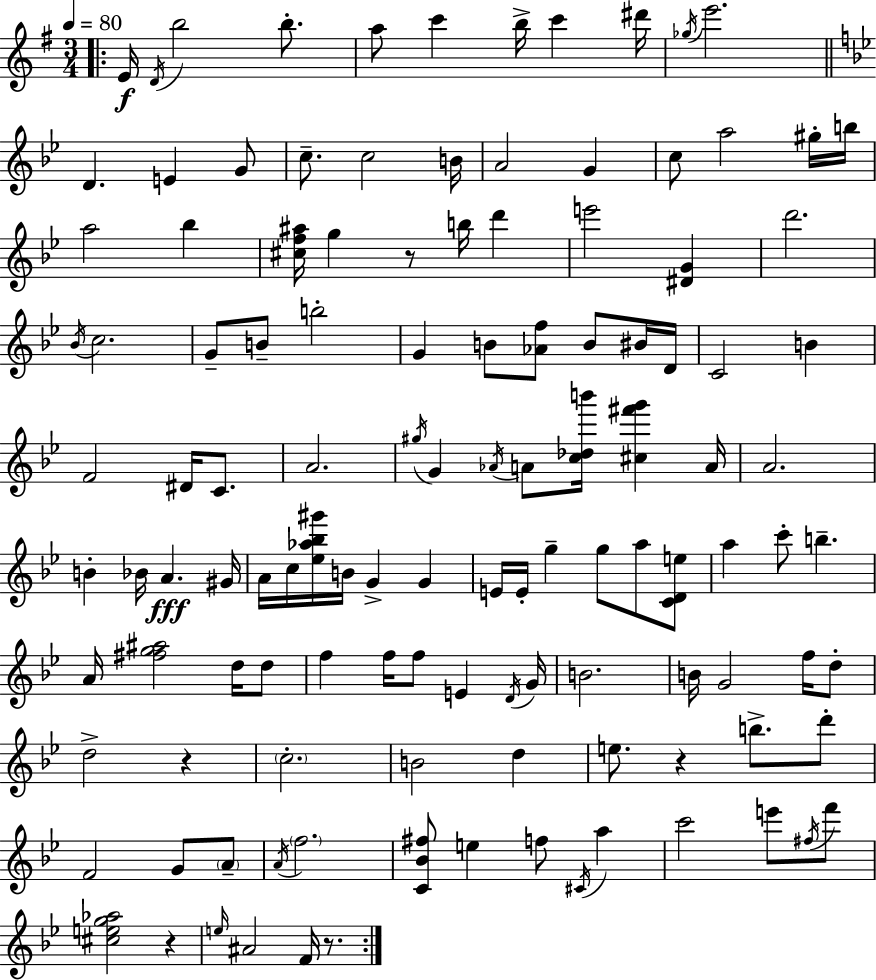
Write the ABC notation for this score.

X:1
T:
M:3/4
L:1/8
Q:1/4=80
K:Em
|: !f!E/2 {/D/2} b4 .b3/2 | a c'2 !accent!b/2 c'2 ^d'/2 | {/_g/2} e'6 ||
K:Bb
D3 =E2 G | !tenuto!c3/2 c4 =B/2 | A4 G2 | c a4 .^g/2 =b/2 |
a4 b2 | [^cf^a]/2 g2 z =b/2 d'2 | =e'4 [^DG]2 | d'6 |
{/B/2} c6 | !tenuto!G !tenuto!=B .=b4 | G2 =B [_Af] =B ^B/2 D/2 | C4 =B2 |
F4 ^D/2 C3/2 | A6 | {/^g/2} =G2 {/_A/2} =A [c_d=b']/2 [^c^f'=g']2 =A/2 | A6 |
.=B2 _B/2 !fff!A3 ^G/2 | A/2 c/2 [e_ab^g']/2 =B/2 !accent!=G2 =G2 | =E/2 .=E/2 !tenuto!g2 g a [CD=e] | a2 .c' !tenuto!=b3 |
A/2 [^fg^a]4 d/2 d | f2 f/2 f =E2 {/D/2} G/2 | =B6 | =B/2 G4 f/2 .d |
!accent!d4 z2 | .c6 | =B4 d2 | =e3/2 z2 !accent!=b3/2 .d' |
F4 G !tenuto!A | {/A/2} f6 | [CB^f] =e2 =f {/^C/2} a2 | c'4 =e' {/^f/2} =f' |
[^c=eg_a]4 z2 | {=e/2} ^A4 F/2 z3/2 :|